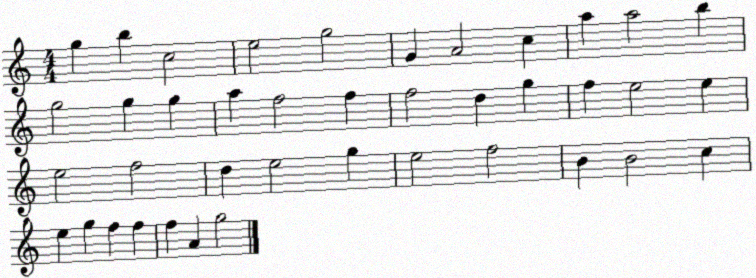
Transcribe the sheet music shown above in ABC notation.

X:1
T:
M:4/4
L:1/8
K:C
g2 b2 c4 | e4 g4 | G2 A4 c2 | a2 a4 b2 |
g4 g2 g2 | a2 f4 f2 | f4 d2 g2 | f2 e4 e2 |
e4 f4 | d2 e4 g2 | e4 f4 | B2 B4 c2 |
e2 g2 f2 f2 | f2 A2 g4 |]